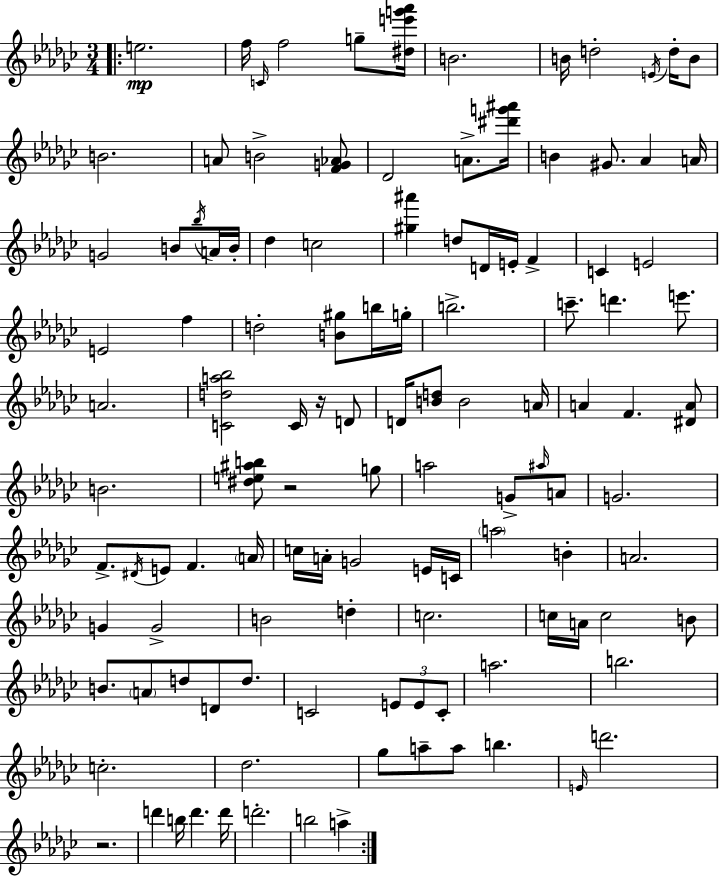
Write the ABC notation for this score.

X:1
T:
M:3/4
L:1/8
K:Ebm
|: !mp!=e6 | f/2 {=C/2} f4 !tenuto!=g [^d=e'=g'a']/2 | =B6 | =B/2 .=d4 {/=E/2} .=d/2 =B |
=B6 | =A !accent!=B4 [F=G_A] | D4 !accent!=A3/2 [^d'=g'^a']/2 | =B2 ^G3/2 A2 =A/2 |
=G4 =B {/_b/2} =A/2 .=B/2 | d2 =c4 | [^g^a']2 =d =D/2 .=E/2 !accent!F2 | =C2 =E4 |
=E4 f2 | .=d4 [=B^g] =b/2 .=g/2 | !accent!=b6 | !tenuto!=c'3/2 =d'3 =e'3/2 |
=A6 | [=C=d=ab]4 =C/2 z/2 =D | =D/2 [=B=d] =B4 =A/2 | =A2 F3 [^D=A] |
=B6 | [^d=e^a=b] z4 =g | =a4 !accent!=G {^a/2} =A | =G6 |
!accent!F3/2 {/^D/2} =E F3 =A/2 | =c/2 .=A/2 =G4 =E/2 =C/2 | =a4 .=B2 | =A6 |
=G2 !accent!=G4 | =B4 .=d2 | =c6 | =c/2 =A/2 =c4 =B |
=B3/2 =A =d =D =d3/2 | =C4 (3=E =E .=C | =a6 | =b6 |
.=c6 | d6 | g !tenuto!=a =a =b3 | {=E/2} =d'6 |
z6 | =d'2 =b/2 =d'3 =d'/2 | .=d'6 | =b4 !accent!=a2 :|